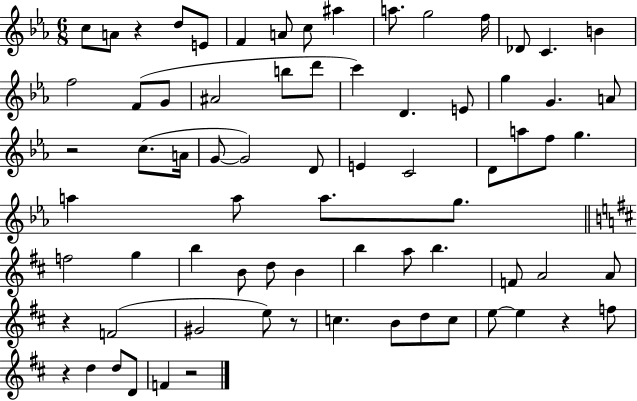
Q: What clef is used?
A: treble